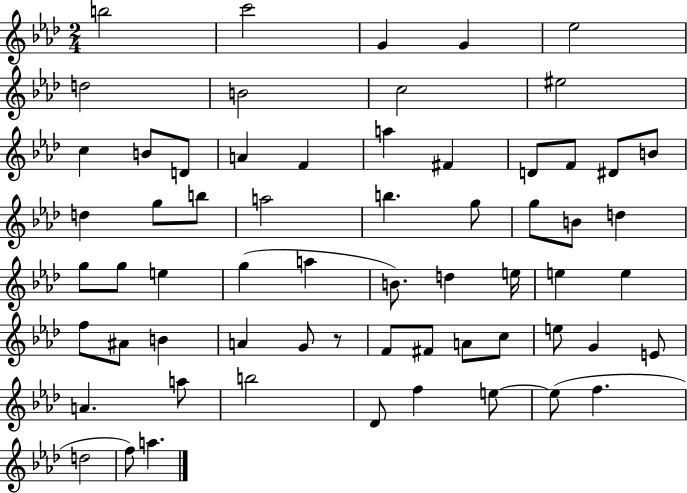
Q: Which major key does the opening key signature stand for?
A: Ab major